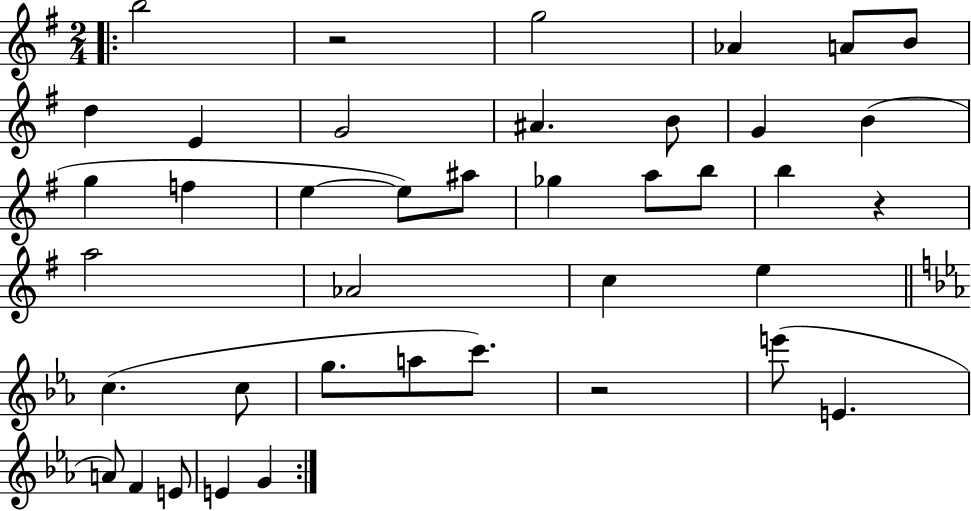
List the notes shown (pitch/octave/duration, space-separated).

B5/h R/h G5/h Ab4/q A4/e B4/e D5/q E4/q G4/h A#4/q. B4/e G4/q B4/q G5/q F5/q E5/q E5/e A#5/e Gb5/q A5/e B5/e B5/q R/q A5/h Ab4/h C5/q E5/q C5/q. C5/e G5/e. A5/e C6/e. R/h E6/e E4/q. A4/e F4/q E4/e E4/q G4/q